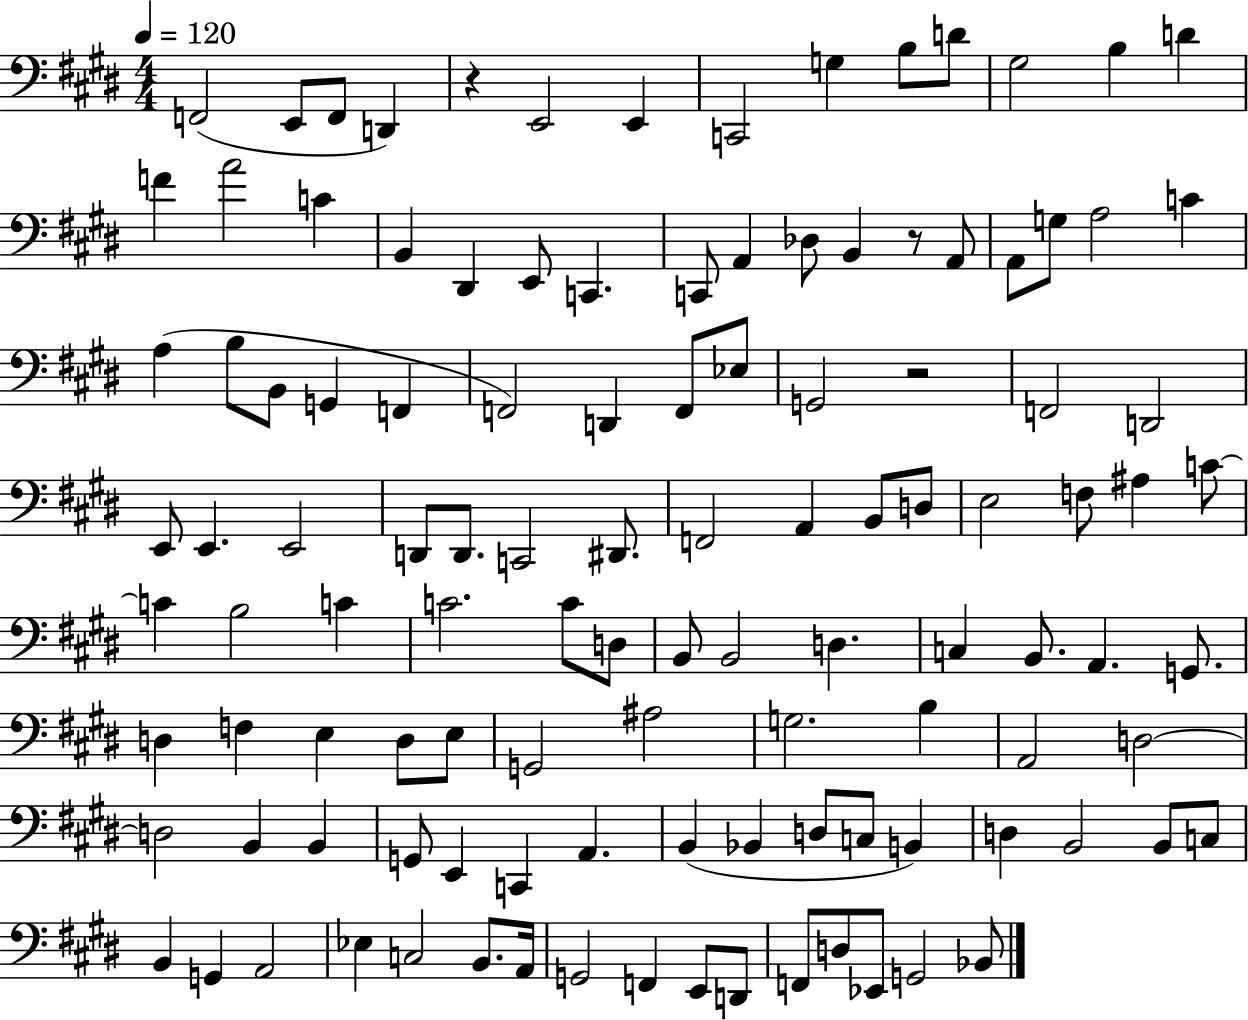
{
  \clef bass
  \numericTimeSignature
  \time 4/4
  \key e \major
  \tempo 4 = 120
  f,2( e,8 f,8 d,4) | r4 e,2 e,4 | c,2 g4 b8 d'8 | gis2 b4 d'4 | \break f'4 a'2 c'4 | b,4 dis,4 e,8 c,4. | c,8 a,4 des8 b,4 r8 a,8 | a,8 g8 a2 c'4 | \break a4( b8 b,8 g,4 f,4 | f,2) d,4 f,8 ees8 | g,2 r2 | f,2 d,2 | \break e,8 e,4. e,2 | d,8 d,8. c,2 dis,8. | f,2 a,4 b,8 d8 | e2 f8 ais4 c'8~ | \break c'4 b2 c'4 | c'2. c'8 d8 | b,8 b,2 d4. | c4 b,8. a,4. g,8. | \break d4 f4 e4 d8 e8 | g,2 ais2 | g2. b4 | a,2 d2~ | \break d2 b,4 b,4 | g,8 e,4 c,4 a,4. | b,4( bes,4 d8 c8 b,4) | d4 b,2 b,8 c8 | \break b,4 g,4 a,2 | ees4 c2 b,8. a,16 | g,2 f,4 e,8 d,8 | f,8 d8 ees,8 g,2 bes,8 | \break \bar "|."
}